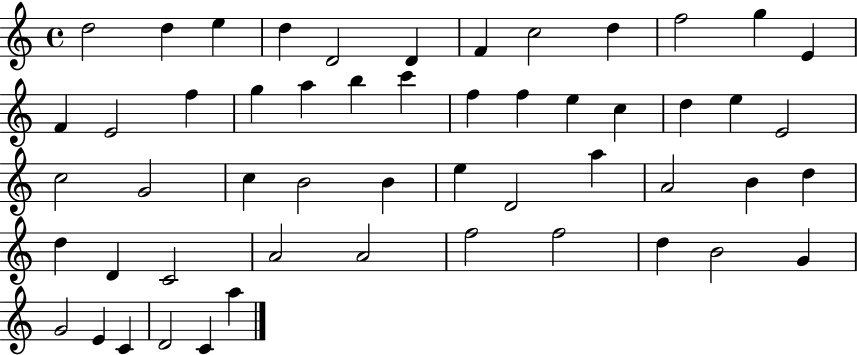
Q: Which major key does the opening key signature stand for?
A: C major